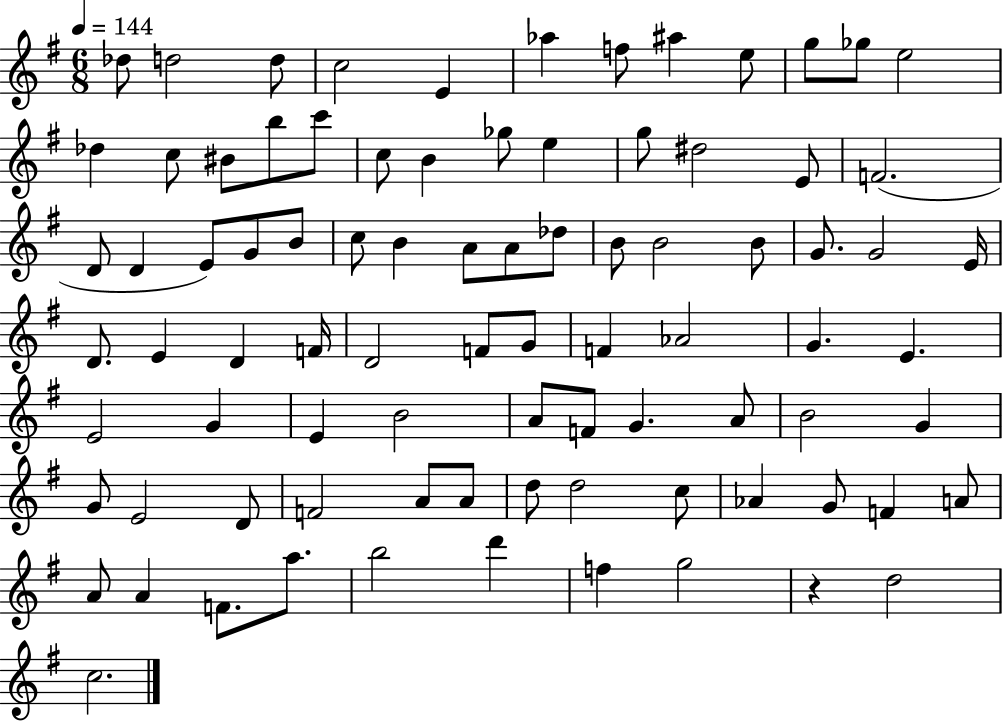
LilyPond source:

{
  \clef treble
  \numericTimeSignature
  \time 6/8
  \key g \major
  \tempo 4 = 144
  des''8 d''2 d''8 | c''2 e'4 | aes''4 f''8 ais''4 e''8 | g''8 ges''8 e''2 | \break des''4 c''8 bis'8 b''8 c'''8 | c''8 b'4 ges''8 e''4 | g''8 dis''2 e'8 | f'2.( | \break d'8 d'4 e'8) g'8 b'8 | c''8 b'4 a'8 a'8 des''8 | b'8 b'2 b'8 | g'8. g'2 e'16 | \break d'8. e'4 d'4 f'16 | d'2 f'8 g'8 | f'4 aes'2 | g'4. e'4. | \break e'2 g'4 | e'4 b'2 | a'8 f'8 g'4. a'8 | b'2 g'4 | \break g'8 e'2 d'8 | f'2 a'8 a'8 | d''8 d''2 c''8 | aes'4 g'8 f'4 a'8 | \break a'8 a'4 f'8. a''8. | b''2 d'''4 | f''4 g''2 | r4 d''2 | \break c''2. | \bar "|."
}